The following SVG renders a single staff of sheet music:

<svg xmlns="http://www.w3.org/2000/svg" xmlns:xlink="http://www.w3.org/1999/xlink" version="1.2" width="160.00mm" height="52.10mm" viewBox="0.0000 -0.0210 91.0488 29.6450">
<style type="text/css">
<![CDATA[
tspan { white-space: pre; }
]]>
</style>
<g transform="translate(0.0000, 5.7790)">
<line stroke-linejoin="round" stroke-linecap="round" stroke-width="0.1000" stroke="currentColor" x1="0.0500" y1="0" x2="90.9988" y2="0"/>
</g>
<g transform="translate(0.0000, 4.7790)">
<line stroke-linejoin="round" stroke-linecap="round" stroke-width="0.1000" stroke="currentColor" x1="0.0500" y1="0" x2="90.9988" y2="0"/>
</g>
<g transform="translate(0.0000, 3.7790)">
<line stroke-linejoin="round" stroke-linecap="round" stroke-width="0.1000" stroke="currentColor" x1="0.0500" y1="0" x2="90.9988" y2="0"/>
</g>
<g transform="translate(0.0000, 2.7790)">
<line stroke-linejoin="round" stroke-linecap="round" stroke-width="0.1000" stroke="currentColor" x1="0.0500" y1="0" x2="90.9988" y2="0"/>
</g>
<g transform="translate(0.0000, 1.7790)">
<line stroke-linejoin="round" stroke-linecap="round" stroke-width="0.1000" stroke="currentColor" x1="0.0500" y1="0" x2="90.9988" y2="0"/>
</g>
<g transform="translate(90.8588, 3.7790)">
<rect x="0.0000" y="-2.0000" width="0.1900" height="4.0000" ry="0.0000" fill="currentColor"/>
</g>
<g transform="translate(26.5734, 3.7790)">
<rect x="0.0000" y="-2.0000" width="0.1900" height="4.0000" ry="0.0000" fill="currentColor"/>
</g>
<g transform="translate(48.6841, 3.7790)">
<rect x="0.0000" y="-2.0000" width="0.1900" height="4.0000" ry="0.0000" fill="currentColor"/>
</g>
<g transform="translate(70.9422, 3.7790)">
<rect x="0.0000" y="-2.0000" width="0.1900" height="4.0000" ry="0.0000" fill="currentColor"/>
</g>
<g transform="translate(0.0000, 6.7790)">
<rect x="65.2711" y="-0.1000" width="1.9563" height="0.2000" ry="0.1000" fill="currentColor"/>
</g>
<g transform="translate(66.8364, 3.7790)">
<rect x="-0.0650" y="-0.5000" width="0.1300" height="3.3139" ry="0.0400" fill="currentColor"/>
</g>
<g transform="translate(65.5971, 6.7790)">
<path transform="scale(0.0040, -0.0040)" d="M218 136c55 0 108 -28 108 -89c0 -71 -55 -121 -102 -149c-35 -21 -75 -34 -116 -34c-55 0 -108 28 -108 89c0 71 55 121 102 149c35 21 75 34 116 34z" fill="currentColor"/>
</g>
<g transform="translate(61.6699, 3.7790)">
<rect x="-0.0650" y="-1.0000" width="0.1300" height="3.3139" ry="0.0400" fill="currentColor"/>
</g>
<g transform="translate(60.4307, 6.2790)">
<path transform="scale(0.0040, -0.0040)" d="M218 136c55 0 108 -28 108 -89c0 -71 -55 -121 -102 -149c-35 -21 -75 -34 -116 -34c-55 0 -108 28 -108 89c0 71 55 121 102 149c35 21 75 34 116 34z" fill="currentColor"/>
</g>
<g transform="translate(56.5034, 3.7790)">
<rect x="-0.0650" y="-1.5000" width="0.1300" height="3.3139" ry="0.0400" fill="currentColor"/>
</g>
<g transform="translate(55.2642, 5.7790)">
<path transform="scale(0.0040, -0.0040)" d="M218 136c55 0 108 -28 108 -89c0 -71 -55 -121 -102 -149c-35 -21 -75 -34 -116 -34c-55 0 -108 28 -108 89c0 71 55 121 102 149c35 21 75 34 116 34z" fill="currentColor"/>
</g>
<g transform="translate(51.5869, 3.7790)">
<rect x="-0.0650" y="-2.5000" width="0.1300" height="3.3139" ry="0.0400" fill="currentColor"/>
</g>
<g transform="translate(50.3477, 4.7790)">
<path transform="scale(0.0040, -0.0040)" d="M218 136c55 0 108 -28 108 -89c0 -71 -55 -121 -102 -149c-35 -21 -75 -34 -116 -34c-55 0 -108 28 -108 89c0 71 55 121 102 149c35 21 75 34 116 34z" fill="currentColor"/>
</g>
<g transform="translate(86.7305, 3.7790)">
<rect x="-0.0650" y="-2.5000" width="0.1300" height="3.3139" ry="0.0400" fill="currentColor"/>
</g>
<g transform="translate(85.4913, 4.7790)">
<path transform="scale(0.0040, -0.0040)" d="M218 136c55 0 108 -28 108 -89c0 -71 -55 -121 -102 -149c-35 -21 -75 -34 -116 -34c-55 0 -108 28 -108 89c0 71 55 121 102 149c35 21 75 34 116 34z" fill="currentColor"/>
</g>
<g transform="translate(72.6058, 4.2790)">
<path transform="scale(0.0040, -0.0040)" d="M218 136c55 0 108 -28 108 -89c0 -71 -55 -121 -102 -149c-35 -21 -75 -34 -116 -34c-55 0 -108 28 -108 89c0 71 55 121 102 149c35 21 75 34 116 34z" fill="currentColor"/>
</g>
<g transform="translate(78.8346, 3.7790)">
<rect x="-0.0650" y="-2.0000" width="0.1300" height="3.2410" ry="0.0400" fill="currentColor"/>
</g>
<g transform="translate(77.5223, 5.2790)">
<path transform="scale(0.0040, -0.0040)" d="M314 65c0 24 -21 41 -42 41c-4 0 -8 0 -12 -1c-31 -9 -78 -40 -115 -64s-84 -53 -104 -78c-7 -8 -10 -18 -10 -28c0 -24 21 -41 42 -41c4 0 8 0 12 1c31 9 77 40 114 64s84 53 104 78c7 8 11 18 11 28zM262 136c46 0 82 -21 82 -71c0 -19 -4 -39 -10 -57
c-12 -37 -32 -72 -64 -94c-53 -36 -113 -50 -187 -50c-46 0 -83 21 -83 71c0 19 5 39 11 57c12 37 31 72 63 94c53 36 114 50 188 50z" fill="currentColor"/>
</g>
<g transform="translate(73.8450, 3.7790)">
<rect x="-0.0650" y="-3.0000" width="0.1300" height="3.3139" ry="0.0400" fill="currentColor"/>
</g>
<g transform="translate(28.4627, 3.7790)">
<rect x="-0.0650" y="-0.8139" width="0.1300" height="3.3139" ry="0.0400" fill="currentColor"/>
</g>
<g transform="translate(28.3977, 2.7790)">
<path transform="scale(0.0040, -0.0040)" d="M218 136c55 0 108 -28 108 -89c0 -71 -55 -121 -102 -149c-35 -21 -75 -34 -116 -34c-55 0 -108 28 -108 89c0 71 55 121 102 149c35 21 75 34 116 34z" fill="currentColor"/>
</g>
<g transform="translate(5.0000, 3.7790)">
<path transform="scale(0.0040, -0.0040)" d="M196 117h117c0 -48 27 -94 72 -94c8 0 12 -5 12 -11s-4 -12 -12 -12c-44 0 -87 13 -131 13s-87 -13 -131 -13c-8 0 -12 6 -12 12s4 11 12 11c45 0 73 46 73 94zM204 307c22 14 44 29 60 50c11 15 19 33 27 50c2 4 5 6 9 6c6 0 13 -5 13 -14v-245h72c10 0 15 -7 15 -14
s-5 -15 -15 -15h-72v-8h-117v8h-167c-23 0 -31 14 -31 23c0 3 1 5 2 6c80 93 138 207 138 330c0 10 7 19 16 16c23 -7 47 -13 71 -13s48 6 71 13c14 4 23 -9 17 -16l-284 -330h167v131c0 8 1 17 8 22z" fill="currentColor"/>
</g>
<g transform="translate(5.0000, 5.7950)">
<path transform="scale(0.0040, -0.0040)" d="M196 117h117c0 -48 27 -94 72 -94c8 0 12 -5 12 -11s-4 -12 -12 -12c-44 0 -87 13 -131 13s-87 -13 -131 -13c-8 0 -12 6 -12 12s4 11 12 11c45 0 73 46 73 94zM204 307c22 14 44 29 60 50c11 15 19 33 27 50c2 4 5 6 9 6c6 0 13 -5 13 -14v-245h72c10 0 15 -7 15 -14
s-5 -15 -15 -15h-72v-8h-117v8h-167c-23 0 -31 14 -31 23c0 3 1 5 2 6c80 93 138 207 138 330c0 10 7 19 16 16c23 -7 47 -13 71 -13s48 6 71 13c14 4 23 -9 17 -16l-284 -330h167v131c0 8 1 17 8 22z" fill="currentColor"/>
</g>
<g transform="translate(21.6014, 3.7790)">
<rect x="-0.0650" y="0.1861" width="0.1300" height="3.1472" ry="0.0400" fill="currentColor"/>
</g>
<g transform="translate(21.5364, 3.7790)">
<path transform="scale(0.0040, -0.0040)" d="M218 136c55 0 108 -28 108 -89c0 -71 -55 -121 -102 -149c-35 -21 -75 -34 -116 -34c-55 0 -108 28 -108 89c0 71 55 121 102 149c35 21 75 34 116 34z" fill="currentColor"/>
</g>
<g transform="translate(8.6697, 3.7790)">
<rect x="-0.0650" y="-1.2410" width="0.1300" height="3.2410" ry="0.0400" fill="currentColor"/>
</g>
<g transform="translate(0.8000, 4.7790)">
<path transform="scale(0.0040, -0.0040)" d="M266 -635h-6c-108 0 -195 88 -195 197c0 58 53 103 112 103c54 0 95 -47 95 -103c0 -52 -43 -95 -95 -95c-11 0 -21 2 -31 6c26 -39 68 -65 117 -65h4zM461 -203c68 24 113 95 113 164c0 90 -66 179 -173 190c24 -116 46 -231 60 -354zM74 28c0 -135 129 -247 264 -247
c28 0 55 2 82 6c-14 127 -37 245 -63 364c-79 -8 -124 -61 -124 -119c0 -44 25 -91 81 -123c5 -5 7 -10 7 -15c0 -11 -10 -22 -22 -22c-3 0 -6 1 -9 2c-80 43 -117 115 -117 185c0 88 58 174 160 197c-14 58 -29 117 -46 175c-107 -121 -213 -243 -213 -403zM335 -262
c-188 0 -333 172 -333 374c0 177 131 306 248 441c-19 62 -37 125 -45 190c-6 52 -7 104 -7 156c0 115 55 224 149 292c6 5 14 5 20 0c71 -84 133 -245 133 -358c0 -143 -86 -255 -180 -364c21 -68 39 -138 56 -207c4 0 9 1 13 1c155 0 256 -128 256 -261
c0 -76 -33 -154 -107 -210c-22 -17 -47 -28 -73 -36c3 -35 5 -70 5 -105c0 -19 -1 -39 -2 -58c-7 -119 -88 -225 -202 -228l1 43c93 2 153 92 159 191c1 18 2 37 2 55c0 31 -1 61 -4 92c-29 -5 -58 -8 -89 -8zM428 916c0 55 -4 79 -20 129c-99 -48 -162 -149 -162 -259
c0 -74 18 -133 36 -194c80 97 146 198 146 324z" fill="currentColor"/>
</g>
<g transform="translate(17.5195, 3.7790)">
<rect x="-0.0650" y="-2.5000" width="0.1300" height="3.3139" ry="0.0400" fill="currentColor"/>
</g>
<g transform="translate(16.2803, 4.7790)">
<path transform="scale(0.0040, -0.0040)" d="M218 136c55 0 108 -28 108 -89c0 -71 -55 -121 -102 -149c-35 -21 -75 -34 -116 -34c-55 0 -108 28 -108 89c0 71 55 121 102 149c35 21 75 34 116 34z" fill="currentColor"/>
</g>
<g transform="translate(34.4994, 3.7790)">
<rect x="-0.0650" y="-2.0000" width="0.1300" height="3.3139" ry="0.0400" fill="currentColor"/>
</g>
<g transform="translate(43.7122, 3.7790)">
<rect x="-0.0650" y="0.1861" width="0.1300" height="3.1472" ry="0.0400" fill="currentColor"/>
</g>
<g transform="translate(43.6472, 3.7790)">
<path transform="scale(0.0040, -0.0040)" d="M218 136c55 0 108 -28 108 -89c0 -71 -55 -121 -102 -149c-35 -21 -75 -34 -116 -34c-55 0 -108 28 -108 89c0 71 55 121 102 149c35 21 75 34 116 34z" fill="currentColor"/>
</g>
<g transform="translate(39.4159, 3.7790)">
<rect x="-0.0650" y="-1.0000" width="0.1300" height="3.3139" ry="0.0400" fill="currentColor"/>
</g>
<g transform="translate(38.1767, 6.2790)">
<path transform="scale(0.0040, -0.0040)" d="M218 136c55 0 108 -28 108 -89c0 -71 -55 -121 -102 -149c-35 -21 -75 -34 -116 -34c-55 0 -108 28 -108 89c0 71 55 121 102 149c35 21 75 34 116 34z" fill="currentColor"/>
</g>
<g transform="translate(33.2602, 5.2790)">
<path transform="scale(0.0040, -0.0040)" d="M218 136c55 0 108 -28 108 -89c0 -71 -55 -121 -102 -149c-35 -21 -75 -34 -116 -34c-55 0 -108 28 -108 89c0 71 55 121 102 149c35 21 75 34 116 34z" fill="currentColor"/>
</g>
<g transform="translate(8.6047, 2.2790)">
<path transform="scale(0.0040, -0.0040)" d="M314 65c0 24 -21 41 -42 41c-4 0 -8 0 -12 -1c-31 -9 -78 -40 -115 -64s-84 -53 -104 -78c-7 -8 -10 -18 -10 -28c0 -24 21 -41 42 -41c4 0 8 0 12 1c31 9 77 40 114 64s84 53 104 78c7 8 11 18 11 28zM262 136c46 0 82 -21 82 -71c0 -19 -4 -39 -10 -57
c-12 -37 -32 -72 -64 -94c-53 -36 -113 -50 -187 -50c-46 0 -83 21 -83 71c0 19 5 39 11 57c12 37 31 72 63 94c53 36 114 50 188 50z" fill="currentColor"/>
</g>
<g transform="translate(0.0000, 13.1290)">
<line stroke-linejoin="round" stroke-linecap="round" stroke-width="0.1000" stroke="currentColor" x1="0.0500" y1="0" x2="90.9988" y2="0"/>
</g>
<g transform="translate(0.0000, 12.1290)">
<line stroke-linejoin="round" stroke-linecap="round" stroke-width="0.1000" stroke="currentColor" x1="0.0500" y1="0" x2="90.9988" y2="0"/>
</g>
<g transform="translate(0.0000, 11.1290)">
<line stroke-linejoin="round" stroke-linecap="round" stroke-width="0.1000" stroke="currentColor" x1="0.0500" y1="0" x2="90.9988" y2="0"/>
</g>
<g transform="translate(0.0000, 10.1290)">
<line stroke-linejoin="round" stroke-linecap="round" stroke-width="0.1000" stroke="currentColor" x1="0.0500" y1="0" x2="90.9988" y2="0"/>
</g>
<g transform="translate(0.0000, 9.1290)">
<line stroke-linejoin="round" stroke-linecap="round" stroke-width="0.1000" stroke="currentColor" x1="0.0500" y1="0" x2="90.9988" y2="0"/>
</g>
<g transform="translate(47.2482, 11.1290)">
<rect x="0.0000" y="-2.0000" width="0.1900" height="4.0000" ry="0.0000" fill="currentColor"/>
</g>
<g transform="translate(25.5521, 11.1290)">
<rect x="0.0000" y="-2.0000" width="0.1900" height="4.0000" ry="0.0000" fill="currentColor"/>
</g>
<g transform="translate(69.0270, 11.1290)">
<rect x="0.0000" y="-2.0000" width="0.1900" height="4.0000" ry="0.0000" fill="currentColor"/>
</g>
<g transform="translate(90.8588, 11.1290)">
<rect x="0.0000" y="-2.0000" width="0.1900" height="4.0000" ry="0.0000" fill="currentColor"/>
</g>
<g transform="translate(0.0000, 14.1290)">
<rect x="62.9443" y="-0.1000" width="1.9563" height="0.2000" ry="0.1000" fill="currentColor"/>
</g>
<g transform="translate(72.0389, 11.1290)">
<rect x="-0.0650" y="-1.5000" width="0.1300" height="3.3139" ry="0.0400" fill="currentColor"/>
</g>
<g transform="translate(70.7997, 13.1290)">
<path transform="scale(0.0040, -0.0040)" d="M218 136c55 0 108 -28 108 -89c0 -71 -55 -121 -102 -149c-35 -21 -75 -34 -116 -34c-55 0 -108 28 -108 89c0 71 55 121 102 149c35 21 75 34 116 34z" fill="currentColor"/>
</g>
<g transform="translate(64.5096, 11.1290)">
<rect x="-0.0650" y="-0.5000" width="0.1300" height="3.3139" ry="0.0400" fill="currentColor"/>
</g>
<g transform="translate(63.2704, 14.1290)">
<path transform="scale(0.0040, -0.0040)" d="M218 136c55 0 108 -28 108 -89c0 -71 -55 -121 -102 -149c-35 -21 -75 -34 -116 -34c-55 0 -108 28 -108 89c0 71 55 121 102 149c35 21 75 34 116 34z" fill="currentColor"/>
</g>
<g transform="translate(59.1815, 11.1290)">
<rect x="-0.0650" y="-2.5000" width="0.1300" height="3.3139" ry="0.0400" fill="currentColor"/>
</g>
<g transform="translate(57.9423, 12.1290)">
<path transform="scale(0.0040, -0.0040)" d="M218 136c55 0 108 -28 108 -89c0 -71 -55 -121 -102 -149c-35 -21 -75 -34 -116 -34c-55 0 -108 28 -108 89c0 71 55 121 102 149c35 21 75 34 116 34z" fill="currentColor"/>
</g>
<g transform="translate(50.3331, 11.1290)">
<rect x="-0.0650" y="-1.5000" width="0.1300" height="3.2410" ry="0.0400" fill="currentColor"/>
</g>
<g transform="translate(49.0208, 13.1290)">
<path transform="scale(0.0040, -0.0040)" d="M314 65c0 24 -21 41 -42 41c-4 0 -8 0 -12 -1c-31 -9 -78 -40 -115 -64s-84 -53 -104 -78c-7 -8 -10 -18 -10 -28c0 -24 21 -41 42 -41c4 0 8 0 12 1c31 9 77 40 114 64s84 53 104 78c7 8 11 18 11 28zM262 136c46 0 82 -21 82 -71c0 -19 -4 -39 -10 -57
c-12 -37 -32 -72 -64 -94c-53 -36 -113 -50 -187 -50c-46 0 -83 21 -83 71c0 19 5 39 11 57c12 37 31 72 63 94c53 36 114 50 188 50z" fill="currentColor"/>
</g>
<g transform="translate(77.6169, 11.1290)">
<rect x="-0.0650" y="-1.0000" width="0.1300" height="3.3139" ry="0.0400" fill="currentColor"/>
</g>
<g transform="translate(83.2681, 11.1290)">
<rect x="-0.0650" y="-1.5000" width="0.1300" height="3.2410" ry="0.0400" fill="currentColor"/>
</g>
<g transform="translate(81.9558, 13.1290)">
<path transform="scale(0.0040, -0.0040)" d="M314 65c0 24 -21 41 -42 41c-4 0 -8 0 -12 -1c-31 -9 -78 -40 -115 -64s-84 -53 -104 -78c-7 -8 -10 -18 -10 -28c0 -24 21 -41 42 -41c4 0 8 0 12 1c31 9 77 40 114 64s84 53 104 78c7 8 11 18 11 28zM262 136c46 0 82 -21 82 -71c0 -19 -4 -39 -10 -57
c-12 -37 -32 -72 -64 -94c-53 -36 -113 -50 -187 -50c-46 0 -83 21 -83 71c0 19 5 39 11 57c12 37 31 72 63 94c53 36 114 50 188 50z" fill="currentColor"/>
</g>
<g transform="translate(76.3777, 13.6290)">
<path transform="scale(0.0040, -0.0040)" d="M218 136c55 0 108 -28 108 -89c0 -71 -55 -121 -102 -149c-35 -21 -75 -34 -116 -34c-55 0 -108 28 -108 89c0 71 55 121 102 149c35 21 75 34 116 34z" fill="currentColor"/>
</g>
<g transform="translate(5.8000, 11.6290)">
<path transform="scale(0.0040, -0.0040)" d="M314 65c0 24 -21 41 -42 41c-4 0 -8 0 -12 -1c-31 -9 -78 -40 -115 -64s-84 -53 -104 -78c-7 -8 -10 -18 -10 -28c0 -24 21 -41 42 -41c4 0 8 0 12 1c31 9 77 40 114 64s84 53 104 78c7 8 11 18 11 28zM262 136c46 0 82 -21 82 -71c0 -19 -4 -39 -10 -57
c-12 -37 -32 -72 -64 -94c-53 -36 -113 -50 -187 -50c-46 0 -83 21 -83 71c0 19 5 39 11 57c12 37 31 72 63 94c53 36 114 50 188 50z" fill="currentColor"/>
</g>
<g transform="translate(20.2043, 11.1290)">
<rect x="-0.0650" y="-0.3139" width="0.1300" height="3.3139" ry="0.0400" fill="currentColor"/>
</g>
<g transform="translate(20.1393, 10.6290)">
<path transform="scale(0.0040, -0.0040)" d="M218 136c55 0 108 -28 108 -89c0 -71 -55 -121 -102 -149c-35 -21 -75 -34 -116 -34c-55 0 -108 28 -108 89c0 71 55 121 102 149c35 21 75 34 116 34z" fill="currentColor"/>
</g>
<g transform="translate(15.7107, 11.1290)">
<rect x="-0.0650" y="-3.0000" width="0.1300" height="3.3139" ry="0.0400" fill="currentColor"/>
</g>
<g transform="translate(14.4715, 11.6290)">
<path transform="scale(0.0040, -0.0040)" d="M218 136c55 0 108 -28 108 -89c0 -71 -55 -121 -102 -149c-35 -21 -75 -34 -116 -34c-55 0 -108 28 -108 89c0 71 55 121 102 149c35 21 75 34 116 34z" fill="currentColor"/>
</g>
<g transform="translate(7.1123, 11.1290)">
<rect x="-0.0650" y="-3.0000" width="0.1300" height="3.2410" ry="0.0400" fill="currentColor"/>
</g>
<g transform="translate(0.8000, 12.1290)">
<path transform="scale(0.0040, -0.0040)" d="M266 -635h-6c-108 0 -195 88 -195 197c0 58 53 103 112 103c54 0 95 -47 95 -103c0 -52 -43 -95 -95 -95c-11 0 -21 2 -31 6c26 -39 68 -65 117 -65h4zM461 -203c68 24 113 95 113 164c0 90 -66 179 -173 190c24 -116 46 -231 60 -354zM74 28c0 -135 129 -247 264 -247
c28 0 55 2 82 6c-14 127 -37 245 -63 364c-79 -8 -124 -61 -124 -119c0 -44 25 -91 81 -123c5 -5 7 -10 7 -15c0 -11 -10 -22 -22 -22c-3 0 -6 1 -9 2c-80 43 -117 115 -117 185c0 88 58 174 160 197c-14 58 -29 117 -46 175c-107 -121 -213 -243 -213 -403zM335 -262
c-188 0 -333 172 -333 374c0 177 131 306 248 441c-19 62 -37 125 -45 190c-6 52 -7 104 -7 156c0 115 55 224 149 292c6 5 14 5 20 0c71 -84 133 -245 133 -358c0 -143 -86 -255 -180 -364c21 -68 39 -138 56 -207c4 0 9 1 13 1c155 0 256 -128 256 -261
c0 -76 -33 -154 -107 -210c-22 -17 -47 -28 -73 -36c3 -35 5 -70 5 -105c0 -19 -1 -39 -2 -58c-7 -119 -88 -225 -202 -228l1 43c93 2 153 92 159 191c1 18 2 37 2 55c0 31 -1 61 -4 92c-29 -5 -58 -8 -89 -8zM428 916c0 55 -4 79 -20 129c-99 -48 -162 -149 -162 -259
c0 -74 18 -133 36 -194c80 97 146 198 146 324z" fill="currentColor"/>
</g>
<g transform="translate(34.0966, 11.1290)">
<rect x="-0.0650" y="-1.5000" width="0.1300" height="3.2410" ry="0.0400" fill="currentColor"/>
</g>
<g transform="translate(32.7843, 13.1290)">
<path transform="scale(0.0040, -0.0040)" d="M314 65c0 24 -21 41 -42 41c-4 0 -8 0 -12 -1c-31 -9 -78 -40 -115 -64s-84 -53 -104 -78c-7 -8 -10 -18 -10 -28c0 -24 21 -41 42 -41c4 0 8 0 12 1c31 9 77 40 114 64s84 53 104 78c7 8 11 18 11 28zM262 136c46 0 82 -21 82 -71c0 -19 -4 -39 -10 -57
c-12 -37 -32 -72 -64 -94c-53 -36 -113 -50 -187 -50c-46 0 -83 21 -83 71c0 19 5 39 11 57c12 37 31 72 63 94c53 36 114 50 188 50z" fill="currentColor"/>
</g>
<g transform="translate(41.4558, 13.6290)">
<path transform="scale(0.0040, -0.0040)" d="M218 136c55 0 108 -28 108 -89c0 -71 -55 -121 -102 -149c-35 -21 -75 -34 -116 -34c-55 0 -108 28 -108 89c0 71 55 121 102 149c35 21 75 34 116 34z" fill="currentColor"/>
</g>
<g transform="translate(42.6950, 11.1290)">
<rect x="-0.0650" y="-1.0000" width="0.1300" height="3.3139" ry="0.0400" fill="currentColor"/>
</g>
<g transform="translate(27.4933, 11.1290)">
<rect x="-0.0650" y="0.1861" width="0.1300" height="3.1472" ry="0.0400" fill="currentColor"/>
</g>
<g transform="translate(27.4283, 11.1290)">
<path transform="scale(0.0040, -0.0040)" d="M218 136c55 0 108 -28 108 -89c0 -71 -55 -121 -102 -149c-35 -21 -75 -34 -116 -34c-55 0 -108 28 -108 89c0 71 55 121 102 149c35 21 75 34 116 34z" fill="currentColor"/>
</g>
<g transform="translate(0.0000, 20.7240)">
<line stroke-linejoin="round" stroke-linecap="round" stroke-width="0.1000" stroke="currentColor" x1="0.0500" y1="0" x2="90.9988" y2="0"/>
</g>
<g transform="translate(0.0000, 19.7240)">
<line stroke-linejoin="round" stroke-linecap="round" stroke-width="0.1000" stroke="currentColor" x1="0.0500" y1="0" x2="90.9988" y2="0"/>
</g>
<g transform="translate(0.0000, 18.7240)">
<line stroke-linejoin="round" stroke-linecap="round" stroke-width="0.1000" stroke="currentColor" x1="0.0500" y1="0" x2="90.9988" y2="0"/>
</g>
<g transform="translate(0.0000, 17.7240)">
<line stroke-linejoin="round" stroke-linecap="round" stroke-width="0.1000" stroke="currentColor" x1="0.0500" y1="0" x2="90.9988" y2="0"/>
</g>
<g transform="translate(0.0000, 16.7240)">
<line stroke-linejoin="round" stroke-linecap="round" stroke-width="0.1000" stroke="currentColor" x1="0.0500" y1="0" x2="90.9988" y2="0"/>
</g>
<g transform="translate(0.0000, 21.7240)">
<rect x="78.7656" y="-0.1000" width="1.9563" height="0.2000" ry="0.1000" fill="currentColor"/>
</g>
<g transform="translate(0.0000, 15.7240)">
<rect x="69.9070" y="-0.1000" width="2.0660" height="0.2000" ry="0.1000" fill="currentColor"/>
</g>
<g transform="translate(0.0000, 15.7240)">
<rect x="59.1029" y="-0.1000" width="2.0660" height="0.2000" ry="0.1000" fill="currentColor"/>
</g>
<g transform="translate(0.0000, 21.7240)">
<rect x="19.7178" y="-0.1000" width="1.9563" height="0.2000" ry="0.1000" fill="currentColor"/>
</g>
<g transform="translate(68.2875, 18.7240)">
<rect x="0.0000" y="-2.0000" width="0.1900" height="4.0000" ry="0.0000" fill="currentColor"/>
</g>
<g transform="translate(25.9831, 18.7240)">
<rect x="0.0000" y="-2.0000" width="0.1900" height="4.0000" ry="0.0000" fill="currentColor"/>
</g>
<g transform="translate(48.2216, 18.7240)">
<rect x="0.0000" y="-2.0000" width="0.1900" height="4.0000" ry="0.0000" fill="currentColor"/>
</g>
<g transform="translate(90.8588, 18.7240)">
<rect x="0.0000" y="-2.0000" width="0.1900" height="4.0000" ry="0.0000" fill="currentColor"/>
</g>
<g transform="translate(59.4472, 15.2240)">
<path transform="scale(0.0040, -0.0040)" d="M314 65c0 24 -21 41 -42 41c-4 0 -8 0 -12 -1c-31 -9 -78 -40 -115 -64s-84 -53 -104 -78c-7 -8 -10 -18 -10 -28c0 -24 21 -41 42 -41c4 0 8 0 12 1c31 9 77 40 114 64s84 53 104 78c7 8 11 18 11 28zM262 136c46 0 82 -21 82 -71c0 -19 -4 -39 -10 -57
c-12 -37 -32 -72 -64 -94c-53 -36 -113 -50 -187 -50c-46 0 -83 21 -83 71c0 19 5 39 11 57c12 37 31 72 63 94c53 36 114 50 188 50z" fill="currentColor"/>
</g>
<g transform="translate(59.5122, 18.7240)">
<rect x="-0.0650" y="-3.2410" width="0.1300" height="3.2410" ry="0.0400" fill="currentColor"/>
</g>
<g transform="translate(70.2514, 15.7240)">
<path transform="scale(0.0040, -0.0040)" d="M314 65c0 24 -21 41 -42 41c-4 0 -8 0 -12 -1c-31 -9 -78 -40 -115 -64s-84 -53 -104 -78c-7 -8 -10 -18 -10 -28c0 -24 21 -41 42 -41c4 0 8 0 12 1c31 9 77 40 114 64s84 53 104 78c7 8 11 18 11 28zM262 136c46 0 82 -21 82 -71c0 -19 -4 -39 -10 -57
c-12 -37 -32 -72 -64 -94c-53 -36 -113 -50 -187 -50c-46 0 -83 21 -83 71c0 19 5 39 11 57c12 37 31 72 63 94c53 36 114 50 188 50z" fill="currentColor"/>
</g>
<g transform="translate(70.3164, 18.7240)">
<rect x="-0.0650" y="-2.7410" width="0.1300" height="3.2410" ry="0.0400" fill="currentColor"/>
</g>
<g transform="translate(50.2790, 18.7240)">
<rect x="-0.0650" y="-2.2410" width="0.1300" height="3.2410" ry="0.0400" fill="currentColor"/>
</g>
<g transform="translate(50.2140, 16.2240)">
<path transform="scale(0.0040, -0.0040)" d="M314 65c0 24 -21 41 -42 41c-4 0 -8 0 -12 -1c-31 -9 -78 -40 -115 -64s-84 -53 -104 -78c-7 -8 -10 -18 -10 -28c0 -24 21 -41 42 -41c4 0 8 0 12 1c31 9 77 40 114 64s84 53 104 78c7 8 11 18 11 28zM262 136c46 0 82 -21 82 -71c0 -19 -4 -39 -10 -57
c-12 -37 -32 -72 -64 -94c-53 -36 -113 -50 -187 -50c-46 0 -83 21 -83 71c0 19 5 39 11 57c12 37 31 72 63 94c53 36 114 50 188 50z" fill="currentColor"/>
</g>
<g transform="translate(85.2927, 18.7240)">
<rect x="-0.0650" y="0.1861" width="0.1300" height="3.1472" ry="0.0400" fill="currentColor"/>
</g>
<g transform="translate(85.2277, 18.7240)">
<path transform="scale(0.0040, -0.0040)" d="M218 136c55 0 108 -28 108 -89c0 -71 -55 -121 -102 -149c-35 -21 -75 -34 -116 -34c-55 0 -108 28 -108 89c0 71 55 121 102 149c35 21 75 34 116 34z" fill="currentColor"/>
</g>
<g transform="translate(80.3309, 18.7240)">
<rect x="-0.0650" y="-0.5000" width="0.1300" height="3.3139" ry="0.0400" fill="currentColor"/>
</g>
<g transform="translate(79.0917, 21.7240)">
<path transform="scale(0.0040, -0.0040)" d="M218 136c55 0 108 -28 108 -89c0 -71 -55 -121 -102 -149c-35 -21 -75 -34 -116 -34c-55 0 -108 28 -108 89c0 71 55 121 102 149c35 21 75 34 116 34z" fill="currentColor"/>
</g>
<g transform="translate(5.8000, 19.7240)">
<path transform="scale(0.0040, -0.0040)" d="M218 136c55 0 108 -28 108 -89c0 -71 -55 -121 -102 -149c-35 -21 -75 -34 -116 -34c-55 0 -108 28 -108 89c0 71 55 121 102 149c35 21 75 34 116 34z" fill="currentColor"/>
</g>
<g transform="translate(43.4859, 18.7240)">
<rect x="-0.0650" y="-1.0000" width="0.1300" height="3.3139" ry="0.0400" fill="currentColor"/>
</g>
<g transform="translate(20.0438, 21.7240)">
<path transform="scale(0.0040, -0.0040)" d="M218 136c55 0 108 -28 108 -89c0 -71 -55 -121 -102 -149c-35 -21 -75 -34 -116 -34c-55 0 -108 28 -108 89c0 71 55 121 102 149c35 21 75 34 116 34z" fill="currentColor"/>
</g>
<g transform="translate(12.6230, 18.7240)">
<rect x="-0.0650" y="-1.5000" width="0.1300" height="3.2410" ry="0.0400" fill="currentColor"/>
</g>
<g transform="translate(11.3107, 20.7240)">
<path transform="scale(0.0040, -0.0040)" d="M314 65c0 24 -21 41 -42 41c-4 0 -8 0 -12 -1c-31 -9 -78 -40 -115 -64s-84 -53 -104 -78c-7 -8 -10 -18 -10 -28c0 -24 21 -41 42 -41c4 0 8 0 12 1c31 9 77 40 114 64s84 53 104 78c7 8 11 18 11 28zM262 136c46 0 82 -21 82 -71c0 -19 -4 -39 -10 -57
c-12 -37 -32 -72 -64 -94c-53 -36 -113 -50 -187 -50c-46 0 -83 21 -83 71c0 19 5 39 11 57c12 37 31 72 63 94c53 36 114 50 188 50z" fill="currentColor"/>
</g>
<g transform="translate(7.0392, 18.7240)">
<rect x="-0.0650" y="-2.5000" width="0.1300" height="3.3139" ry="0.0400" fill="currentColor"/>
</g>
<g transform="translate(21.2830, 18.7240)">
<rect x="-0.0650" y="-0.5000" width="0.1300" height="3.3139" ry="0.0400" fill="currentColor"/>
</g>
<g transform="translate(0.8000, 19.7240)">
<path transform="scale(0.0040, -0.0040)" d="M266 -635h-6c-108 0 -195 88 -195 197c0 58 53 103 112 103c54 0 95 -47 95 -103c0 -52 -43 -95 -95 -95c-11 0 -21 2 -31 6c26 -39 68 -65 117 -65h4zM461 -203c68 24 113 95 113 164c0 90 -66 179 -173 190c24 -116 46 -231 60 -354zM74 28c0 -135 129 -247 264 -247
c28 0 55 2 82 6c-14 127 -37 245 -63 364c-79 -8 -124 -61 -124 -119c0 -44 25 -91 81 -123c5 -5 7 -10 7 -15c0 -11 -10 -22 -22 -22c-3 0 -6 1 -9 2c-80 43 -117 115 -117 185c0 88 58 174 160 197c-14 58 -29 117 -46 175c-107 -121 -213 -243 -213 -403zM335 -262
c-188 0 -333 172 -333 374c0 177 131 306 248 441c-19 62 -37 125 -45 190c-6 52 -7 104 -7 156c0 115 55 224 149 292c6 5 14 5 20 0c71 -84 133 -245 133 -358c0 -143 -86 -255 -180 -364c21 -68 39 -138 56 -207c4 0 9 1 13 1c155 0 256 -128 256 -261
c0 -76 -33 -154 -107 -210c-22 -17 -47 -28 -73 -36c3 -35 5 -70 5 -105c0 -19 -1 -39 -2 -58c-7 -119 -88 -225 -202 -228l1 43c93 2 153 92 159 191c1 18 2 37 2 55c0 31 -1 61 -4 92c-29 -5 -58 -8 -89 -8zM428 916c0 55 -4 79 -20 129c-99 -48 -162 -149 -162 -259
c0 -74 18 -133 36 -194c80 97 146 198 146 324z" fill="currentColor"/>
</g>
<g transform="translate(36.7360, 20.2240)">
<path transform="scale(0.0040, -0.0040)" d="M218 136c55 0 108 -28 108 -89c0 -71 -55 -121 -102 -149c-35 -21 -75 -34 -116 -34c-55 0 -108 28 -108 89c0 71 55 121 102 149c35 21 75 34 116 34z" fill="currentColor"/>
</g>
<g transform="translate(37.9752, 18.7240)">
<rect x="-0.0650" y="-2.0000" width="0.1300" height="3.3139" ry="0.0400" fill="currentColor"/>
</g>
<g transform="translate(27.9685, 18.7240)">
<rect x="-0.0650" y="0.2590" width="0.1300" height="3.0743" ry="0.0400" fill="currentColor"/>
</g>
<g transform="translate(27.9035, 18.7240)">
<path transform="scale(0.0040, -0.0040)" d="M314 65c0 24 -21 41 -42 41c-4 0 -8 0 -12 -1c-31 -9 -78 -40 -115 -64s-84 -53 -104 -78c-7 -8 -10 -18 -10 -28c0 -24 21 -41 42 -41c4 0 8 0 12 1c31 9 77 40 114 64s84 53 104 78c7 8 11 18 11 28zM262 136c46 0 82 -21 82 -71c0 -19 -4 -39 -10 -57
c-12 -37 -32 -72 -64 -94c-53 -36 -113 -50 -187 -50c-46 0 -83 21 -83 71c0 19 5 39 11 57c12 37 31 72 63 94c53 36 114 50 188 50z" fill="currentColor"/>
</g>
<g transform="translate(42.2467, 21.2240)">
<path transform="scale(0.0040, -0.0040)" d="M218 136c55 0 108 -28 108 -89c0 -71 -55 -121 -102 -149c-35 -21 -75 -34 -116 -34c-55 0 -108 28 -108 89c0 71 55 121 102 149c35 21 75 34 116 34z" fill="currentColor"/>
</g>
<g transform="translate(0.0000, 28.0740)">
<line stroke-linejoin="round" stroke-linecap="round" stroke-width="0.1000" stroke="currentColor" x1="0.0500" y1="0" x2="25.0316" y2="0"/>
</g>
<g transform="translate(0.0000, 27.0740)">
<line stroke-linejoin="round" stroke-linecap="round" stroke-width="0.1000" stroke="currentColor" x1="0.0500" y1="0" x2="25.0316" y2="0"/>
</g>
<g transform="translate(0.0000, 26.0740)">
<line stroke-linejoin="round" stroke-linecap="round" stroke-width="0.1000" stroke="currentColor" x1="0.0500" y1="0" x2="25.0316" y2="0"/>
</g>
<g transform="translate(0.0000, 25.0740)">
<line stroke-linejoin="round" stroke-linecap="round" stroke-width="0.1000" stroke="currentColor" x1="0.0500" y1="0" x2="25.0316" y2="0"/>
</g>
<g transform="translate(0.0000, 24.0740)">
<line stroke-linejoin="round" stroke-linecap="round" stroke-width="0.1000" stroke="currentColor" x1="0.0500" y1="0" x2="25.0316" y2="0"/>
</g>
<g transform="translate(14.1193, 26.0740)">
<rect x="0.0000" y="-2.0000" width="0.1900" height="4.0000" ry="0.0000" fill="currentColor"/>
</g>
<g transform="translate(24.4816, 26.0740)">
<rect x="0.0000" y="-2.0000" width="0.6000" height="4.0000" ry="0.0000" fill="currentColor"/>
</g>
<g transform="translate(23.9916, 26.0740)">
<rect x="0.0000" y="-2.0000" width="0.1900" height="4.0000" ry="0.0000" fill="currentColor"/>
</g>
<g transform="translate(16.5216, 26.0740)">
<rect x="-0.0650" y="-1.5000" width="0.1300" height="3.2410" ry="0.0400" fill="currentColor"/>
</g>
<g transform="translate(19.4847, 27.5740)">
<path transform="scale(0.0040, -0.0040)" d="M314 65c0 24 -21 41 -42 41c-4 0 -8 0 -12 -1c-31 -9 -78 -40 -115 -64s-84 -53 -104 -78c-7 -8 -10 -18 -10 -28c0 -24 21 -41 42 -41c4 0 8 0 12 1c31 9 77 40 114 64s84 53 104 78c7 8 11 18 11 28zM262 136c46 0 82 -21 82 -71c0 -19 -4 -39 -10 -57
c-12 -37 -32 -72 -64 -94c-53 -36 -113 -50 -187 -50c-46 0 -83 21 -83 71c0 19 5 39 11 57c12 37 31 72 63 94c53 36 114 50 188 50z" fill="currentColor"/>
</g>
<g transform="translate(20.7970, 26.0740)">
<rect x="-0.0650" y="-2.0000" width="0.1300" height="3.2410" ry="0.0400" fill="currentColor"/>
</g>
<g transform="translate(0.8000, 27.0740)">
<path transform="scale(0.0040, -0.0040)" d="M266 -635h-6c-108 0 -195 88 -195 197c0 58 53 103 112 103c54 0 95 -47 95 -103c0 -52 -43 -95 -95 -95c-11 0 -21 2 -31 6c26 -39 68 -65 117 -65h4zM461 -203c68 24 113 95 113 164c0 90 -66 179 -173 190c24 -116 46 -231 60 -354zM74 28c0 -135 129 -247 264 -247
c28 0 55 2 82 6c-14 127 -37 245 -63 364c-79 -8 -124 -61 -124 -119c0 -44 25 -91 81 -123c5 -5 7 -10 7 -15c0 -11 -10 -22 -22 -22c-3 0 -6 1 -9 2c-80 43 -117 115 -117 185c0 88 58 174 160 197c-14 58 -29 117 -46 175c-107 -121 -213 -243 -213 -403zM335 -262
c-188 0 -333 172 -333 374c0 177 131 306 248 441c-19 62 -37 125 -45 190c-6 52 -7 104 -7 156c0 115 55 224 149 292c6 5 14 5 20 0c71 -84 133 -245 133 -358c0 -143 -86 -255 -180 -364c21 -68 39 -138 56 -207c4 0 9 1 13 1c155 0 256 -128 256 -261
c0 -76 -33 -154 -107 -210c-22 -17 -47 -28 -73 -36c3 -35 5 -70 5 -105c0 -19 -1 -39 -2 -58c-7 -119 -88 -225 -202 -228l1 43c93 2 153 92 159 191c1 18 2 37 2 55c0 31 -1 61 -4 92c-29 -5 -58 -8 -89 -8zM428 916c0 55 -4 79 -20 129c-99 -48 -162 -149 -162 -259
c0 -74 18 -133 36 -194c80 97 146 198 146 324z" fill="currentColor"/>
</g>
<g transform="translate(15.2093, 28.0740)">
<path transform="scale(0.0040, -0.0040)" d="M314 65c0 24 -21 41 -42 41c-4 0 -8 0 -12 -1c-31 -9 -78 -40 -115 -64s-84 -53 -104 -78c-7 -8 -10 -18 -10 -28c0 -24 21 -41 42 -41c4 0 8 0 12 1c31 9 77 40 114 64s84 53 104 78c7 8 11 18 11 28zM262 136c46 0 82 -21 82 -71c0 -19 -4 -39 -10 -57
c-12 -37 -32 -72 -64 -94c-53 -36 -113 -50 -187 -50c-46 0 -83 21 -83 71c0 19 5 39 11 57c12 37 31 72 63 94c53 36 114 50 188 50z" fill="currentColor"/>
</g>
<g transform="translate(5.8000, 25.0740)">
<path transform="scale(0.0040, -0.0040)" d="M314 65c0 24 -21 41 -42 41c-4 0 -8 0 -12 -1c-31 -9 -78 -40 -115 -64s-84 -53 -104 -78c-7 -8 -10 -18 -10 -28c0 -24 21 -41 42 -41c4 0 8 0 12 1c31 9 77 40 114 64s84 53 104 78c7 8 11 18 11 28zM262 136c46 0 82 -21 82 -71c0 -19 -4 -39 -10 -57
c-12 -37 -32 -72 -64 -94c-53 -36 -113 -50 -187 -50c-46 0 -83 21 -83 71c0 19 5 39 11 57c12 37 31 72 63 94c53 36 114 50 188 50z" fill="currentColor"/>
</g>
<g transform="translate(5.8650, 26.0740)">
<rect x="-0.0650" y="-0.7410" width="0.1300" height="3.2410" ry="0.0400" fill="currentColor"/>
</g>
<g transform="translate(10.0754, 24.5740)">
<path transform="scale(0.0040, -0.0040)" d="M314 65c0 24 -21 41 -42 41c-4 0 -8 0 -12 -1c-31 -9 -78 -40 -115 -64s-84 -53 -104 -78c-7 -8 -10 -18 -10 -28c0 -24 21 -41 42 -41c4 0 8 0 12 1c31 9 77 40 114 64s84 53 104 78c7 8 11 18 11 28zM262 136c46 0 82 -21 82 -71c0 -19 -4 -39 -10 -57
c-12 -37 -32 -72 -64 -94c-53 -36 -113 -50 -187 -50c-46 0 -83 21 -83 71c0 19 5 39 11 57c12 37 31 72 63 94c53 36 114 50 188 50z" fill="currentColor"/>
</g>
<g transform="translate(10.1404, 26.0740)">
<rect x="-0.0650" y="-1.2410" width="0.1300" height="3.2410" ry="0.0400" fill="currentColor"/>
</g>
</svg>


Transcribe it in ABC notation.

X:1
T:
M:4/4
L:1/8
K:C
e4 G2 B2 | d2 F2 D2 B2 | G2 E2 D2 C2 | A2 F4 G2 |
A4 A2 c2 | B2 E4 D2 | E4 G2 C2 | E2 D2 E4 |
G2 E4 C2 | B4 F2 D2 | g4 b4 | a4 C2 B2 |
d4 e4 | E4 F4 |]